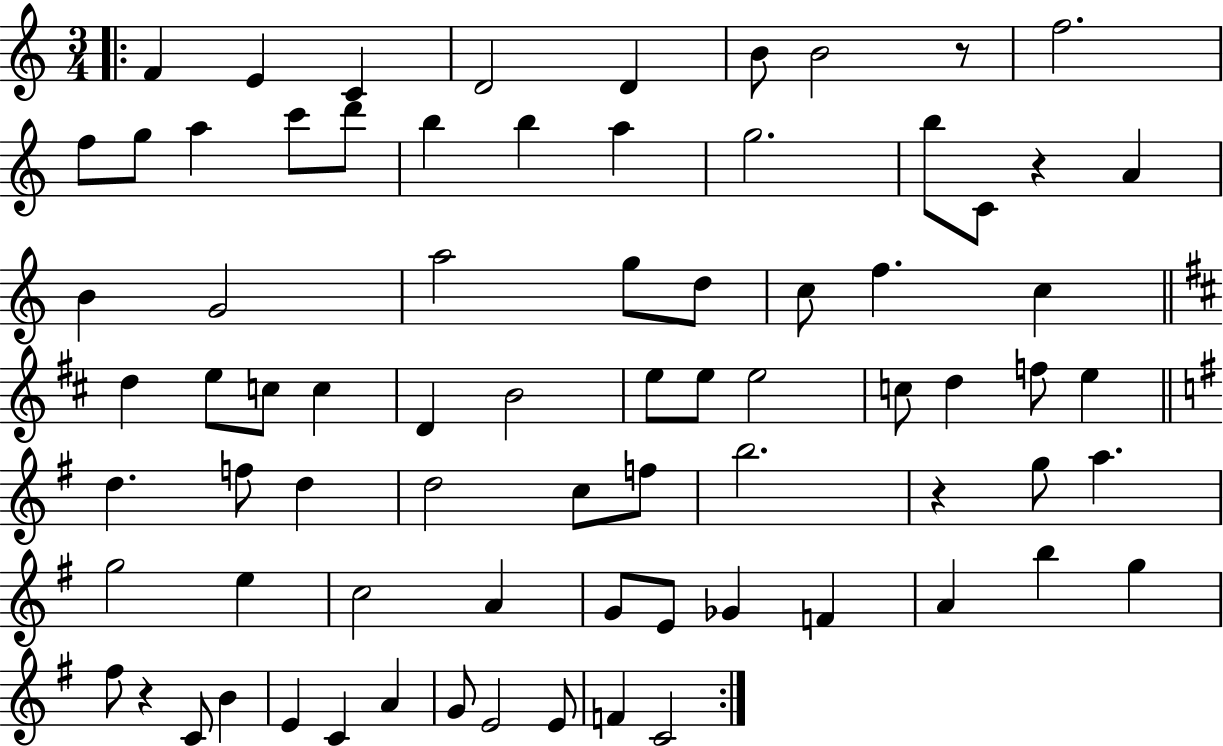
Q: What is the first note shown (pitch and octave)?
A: F4